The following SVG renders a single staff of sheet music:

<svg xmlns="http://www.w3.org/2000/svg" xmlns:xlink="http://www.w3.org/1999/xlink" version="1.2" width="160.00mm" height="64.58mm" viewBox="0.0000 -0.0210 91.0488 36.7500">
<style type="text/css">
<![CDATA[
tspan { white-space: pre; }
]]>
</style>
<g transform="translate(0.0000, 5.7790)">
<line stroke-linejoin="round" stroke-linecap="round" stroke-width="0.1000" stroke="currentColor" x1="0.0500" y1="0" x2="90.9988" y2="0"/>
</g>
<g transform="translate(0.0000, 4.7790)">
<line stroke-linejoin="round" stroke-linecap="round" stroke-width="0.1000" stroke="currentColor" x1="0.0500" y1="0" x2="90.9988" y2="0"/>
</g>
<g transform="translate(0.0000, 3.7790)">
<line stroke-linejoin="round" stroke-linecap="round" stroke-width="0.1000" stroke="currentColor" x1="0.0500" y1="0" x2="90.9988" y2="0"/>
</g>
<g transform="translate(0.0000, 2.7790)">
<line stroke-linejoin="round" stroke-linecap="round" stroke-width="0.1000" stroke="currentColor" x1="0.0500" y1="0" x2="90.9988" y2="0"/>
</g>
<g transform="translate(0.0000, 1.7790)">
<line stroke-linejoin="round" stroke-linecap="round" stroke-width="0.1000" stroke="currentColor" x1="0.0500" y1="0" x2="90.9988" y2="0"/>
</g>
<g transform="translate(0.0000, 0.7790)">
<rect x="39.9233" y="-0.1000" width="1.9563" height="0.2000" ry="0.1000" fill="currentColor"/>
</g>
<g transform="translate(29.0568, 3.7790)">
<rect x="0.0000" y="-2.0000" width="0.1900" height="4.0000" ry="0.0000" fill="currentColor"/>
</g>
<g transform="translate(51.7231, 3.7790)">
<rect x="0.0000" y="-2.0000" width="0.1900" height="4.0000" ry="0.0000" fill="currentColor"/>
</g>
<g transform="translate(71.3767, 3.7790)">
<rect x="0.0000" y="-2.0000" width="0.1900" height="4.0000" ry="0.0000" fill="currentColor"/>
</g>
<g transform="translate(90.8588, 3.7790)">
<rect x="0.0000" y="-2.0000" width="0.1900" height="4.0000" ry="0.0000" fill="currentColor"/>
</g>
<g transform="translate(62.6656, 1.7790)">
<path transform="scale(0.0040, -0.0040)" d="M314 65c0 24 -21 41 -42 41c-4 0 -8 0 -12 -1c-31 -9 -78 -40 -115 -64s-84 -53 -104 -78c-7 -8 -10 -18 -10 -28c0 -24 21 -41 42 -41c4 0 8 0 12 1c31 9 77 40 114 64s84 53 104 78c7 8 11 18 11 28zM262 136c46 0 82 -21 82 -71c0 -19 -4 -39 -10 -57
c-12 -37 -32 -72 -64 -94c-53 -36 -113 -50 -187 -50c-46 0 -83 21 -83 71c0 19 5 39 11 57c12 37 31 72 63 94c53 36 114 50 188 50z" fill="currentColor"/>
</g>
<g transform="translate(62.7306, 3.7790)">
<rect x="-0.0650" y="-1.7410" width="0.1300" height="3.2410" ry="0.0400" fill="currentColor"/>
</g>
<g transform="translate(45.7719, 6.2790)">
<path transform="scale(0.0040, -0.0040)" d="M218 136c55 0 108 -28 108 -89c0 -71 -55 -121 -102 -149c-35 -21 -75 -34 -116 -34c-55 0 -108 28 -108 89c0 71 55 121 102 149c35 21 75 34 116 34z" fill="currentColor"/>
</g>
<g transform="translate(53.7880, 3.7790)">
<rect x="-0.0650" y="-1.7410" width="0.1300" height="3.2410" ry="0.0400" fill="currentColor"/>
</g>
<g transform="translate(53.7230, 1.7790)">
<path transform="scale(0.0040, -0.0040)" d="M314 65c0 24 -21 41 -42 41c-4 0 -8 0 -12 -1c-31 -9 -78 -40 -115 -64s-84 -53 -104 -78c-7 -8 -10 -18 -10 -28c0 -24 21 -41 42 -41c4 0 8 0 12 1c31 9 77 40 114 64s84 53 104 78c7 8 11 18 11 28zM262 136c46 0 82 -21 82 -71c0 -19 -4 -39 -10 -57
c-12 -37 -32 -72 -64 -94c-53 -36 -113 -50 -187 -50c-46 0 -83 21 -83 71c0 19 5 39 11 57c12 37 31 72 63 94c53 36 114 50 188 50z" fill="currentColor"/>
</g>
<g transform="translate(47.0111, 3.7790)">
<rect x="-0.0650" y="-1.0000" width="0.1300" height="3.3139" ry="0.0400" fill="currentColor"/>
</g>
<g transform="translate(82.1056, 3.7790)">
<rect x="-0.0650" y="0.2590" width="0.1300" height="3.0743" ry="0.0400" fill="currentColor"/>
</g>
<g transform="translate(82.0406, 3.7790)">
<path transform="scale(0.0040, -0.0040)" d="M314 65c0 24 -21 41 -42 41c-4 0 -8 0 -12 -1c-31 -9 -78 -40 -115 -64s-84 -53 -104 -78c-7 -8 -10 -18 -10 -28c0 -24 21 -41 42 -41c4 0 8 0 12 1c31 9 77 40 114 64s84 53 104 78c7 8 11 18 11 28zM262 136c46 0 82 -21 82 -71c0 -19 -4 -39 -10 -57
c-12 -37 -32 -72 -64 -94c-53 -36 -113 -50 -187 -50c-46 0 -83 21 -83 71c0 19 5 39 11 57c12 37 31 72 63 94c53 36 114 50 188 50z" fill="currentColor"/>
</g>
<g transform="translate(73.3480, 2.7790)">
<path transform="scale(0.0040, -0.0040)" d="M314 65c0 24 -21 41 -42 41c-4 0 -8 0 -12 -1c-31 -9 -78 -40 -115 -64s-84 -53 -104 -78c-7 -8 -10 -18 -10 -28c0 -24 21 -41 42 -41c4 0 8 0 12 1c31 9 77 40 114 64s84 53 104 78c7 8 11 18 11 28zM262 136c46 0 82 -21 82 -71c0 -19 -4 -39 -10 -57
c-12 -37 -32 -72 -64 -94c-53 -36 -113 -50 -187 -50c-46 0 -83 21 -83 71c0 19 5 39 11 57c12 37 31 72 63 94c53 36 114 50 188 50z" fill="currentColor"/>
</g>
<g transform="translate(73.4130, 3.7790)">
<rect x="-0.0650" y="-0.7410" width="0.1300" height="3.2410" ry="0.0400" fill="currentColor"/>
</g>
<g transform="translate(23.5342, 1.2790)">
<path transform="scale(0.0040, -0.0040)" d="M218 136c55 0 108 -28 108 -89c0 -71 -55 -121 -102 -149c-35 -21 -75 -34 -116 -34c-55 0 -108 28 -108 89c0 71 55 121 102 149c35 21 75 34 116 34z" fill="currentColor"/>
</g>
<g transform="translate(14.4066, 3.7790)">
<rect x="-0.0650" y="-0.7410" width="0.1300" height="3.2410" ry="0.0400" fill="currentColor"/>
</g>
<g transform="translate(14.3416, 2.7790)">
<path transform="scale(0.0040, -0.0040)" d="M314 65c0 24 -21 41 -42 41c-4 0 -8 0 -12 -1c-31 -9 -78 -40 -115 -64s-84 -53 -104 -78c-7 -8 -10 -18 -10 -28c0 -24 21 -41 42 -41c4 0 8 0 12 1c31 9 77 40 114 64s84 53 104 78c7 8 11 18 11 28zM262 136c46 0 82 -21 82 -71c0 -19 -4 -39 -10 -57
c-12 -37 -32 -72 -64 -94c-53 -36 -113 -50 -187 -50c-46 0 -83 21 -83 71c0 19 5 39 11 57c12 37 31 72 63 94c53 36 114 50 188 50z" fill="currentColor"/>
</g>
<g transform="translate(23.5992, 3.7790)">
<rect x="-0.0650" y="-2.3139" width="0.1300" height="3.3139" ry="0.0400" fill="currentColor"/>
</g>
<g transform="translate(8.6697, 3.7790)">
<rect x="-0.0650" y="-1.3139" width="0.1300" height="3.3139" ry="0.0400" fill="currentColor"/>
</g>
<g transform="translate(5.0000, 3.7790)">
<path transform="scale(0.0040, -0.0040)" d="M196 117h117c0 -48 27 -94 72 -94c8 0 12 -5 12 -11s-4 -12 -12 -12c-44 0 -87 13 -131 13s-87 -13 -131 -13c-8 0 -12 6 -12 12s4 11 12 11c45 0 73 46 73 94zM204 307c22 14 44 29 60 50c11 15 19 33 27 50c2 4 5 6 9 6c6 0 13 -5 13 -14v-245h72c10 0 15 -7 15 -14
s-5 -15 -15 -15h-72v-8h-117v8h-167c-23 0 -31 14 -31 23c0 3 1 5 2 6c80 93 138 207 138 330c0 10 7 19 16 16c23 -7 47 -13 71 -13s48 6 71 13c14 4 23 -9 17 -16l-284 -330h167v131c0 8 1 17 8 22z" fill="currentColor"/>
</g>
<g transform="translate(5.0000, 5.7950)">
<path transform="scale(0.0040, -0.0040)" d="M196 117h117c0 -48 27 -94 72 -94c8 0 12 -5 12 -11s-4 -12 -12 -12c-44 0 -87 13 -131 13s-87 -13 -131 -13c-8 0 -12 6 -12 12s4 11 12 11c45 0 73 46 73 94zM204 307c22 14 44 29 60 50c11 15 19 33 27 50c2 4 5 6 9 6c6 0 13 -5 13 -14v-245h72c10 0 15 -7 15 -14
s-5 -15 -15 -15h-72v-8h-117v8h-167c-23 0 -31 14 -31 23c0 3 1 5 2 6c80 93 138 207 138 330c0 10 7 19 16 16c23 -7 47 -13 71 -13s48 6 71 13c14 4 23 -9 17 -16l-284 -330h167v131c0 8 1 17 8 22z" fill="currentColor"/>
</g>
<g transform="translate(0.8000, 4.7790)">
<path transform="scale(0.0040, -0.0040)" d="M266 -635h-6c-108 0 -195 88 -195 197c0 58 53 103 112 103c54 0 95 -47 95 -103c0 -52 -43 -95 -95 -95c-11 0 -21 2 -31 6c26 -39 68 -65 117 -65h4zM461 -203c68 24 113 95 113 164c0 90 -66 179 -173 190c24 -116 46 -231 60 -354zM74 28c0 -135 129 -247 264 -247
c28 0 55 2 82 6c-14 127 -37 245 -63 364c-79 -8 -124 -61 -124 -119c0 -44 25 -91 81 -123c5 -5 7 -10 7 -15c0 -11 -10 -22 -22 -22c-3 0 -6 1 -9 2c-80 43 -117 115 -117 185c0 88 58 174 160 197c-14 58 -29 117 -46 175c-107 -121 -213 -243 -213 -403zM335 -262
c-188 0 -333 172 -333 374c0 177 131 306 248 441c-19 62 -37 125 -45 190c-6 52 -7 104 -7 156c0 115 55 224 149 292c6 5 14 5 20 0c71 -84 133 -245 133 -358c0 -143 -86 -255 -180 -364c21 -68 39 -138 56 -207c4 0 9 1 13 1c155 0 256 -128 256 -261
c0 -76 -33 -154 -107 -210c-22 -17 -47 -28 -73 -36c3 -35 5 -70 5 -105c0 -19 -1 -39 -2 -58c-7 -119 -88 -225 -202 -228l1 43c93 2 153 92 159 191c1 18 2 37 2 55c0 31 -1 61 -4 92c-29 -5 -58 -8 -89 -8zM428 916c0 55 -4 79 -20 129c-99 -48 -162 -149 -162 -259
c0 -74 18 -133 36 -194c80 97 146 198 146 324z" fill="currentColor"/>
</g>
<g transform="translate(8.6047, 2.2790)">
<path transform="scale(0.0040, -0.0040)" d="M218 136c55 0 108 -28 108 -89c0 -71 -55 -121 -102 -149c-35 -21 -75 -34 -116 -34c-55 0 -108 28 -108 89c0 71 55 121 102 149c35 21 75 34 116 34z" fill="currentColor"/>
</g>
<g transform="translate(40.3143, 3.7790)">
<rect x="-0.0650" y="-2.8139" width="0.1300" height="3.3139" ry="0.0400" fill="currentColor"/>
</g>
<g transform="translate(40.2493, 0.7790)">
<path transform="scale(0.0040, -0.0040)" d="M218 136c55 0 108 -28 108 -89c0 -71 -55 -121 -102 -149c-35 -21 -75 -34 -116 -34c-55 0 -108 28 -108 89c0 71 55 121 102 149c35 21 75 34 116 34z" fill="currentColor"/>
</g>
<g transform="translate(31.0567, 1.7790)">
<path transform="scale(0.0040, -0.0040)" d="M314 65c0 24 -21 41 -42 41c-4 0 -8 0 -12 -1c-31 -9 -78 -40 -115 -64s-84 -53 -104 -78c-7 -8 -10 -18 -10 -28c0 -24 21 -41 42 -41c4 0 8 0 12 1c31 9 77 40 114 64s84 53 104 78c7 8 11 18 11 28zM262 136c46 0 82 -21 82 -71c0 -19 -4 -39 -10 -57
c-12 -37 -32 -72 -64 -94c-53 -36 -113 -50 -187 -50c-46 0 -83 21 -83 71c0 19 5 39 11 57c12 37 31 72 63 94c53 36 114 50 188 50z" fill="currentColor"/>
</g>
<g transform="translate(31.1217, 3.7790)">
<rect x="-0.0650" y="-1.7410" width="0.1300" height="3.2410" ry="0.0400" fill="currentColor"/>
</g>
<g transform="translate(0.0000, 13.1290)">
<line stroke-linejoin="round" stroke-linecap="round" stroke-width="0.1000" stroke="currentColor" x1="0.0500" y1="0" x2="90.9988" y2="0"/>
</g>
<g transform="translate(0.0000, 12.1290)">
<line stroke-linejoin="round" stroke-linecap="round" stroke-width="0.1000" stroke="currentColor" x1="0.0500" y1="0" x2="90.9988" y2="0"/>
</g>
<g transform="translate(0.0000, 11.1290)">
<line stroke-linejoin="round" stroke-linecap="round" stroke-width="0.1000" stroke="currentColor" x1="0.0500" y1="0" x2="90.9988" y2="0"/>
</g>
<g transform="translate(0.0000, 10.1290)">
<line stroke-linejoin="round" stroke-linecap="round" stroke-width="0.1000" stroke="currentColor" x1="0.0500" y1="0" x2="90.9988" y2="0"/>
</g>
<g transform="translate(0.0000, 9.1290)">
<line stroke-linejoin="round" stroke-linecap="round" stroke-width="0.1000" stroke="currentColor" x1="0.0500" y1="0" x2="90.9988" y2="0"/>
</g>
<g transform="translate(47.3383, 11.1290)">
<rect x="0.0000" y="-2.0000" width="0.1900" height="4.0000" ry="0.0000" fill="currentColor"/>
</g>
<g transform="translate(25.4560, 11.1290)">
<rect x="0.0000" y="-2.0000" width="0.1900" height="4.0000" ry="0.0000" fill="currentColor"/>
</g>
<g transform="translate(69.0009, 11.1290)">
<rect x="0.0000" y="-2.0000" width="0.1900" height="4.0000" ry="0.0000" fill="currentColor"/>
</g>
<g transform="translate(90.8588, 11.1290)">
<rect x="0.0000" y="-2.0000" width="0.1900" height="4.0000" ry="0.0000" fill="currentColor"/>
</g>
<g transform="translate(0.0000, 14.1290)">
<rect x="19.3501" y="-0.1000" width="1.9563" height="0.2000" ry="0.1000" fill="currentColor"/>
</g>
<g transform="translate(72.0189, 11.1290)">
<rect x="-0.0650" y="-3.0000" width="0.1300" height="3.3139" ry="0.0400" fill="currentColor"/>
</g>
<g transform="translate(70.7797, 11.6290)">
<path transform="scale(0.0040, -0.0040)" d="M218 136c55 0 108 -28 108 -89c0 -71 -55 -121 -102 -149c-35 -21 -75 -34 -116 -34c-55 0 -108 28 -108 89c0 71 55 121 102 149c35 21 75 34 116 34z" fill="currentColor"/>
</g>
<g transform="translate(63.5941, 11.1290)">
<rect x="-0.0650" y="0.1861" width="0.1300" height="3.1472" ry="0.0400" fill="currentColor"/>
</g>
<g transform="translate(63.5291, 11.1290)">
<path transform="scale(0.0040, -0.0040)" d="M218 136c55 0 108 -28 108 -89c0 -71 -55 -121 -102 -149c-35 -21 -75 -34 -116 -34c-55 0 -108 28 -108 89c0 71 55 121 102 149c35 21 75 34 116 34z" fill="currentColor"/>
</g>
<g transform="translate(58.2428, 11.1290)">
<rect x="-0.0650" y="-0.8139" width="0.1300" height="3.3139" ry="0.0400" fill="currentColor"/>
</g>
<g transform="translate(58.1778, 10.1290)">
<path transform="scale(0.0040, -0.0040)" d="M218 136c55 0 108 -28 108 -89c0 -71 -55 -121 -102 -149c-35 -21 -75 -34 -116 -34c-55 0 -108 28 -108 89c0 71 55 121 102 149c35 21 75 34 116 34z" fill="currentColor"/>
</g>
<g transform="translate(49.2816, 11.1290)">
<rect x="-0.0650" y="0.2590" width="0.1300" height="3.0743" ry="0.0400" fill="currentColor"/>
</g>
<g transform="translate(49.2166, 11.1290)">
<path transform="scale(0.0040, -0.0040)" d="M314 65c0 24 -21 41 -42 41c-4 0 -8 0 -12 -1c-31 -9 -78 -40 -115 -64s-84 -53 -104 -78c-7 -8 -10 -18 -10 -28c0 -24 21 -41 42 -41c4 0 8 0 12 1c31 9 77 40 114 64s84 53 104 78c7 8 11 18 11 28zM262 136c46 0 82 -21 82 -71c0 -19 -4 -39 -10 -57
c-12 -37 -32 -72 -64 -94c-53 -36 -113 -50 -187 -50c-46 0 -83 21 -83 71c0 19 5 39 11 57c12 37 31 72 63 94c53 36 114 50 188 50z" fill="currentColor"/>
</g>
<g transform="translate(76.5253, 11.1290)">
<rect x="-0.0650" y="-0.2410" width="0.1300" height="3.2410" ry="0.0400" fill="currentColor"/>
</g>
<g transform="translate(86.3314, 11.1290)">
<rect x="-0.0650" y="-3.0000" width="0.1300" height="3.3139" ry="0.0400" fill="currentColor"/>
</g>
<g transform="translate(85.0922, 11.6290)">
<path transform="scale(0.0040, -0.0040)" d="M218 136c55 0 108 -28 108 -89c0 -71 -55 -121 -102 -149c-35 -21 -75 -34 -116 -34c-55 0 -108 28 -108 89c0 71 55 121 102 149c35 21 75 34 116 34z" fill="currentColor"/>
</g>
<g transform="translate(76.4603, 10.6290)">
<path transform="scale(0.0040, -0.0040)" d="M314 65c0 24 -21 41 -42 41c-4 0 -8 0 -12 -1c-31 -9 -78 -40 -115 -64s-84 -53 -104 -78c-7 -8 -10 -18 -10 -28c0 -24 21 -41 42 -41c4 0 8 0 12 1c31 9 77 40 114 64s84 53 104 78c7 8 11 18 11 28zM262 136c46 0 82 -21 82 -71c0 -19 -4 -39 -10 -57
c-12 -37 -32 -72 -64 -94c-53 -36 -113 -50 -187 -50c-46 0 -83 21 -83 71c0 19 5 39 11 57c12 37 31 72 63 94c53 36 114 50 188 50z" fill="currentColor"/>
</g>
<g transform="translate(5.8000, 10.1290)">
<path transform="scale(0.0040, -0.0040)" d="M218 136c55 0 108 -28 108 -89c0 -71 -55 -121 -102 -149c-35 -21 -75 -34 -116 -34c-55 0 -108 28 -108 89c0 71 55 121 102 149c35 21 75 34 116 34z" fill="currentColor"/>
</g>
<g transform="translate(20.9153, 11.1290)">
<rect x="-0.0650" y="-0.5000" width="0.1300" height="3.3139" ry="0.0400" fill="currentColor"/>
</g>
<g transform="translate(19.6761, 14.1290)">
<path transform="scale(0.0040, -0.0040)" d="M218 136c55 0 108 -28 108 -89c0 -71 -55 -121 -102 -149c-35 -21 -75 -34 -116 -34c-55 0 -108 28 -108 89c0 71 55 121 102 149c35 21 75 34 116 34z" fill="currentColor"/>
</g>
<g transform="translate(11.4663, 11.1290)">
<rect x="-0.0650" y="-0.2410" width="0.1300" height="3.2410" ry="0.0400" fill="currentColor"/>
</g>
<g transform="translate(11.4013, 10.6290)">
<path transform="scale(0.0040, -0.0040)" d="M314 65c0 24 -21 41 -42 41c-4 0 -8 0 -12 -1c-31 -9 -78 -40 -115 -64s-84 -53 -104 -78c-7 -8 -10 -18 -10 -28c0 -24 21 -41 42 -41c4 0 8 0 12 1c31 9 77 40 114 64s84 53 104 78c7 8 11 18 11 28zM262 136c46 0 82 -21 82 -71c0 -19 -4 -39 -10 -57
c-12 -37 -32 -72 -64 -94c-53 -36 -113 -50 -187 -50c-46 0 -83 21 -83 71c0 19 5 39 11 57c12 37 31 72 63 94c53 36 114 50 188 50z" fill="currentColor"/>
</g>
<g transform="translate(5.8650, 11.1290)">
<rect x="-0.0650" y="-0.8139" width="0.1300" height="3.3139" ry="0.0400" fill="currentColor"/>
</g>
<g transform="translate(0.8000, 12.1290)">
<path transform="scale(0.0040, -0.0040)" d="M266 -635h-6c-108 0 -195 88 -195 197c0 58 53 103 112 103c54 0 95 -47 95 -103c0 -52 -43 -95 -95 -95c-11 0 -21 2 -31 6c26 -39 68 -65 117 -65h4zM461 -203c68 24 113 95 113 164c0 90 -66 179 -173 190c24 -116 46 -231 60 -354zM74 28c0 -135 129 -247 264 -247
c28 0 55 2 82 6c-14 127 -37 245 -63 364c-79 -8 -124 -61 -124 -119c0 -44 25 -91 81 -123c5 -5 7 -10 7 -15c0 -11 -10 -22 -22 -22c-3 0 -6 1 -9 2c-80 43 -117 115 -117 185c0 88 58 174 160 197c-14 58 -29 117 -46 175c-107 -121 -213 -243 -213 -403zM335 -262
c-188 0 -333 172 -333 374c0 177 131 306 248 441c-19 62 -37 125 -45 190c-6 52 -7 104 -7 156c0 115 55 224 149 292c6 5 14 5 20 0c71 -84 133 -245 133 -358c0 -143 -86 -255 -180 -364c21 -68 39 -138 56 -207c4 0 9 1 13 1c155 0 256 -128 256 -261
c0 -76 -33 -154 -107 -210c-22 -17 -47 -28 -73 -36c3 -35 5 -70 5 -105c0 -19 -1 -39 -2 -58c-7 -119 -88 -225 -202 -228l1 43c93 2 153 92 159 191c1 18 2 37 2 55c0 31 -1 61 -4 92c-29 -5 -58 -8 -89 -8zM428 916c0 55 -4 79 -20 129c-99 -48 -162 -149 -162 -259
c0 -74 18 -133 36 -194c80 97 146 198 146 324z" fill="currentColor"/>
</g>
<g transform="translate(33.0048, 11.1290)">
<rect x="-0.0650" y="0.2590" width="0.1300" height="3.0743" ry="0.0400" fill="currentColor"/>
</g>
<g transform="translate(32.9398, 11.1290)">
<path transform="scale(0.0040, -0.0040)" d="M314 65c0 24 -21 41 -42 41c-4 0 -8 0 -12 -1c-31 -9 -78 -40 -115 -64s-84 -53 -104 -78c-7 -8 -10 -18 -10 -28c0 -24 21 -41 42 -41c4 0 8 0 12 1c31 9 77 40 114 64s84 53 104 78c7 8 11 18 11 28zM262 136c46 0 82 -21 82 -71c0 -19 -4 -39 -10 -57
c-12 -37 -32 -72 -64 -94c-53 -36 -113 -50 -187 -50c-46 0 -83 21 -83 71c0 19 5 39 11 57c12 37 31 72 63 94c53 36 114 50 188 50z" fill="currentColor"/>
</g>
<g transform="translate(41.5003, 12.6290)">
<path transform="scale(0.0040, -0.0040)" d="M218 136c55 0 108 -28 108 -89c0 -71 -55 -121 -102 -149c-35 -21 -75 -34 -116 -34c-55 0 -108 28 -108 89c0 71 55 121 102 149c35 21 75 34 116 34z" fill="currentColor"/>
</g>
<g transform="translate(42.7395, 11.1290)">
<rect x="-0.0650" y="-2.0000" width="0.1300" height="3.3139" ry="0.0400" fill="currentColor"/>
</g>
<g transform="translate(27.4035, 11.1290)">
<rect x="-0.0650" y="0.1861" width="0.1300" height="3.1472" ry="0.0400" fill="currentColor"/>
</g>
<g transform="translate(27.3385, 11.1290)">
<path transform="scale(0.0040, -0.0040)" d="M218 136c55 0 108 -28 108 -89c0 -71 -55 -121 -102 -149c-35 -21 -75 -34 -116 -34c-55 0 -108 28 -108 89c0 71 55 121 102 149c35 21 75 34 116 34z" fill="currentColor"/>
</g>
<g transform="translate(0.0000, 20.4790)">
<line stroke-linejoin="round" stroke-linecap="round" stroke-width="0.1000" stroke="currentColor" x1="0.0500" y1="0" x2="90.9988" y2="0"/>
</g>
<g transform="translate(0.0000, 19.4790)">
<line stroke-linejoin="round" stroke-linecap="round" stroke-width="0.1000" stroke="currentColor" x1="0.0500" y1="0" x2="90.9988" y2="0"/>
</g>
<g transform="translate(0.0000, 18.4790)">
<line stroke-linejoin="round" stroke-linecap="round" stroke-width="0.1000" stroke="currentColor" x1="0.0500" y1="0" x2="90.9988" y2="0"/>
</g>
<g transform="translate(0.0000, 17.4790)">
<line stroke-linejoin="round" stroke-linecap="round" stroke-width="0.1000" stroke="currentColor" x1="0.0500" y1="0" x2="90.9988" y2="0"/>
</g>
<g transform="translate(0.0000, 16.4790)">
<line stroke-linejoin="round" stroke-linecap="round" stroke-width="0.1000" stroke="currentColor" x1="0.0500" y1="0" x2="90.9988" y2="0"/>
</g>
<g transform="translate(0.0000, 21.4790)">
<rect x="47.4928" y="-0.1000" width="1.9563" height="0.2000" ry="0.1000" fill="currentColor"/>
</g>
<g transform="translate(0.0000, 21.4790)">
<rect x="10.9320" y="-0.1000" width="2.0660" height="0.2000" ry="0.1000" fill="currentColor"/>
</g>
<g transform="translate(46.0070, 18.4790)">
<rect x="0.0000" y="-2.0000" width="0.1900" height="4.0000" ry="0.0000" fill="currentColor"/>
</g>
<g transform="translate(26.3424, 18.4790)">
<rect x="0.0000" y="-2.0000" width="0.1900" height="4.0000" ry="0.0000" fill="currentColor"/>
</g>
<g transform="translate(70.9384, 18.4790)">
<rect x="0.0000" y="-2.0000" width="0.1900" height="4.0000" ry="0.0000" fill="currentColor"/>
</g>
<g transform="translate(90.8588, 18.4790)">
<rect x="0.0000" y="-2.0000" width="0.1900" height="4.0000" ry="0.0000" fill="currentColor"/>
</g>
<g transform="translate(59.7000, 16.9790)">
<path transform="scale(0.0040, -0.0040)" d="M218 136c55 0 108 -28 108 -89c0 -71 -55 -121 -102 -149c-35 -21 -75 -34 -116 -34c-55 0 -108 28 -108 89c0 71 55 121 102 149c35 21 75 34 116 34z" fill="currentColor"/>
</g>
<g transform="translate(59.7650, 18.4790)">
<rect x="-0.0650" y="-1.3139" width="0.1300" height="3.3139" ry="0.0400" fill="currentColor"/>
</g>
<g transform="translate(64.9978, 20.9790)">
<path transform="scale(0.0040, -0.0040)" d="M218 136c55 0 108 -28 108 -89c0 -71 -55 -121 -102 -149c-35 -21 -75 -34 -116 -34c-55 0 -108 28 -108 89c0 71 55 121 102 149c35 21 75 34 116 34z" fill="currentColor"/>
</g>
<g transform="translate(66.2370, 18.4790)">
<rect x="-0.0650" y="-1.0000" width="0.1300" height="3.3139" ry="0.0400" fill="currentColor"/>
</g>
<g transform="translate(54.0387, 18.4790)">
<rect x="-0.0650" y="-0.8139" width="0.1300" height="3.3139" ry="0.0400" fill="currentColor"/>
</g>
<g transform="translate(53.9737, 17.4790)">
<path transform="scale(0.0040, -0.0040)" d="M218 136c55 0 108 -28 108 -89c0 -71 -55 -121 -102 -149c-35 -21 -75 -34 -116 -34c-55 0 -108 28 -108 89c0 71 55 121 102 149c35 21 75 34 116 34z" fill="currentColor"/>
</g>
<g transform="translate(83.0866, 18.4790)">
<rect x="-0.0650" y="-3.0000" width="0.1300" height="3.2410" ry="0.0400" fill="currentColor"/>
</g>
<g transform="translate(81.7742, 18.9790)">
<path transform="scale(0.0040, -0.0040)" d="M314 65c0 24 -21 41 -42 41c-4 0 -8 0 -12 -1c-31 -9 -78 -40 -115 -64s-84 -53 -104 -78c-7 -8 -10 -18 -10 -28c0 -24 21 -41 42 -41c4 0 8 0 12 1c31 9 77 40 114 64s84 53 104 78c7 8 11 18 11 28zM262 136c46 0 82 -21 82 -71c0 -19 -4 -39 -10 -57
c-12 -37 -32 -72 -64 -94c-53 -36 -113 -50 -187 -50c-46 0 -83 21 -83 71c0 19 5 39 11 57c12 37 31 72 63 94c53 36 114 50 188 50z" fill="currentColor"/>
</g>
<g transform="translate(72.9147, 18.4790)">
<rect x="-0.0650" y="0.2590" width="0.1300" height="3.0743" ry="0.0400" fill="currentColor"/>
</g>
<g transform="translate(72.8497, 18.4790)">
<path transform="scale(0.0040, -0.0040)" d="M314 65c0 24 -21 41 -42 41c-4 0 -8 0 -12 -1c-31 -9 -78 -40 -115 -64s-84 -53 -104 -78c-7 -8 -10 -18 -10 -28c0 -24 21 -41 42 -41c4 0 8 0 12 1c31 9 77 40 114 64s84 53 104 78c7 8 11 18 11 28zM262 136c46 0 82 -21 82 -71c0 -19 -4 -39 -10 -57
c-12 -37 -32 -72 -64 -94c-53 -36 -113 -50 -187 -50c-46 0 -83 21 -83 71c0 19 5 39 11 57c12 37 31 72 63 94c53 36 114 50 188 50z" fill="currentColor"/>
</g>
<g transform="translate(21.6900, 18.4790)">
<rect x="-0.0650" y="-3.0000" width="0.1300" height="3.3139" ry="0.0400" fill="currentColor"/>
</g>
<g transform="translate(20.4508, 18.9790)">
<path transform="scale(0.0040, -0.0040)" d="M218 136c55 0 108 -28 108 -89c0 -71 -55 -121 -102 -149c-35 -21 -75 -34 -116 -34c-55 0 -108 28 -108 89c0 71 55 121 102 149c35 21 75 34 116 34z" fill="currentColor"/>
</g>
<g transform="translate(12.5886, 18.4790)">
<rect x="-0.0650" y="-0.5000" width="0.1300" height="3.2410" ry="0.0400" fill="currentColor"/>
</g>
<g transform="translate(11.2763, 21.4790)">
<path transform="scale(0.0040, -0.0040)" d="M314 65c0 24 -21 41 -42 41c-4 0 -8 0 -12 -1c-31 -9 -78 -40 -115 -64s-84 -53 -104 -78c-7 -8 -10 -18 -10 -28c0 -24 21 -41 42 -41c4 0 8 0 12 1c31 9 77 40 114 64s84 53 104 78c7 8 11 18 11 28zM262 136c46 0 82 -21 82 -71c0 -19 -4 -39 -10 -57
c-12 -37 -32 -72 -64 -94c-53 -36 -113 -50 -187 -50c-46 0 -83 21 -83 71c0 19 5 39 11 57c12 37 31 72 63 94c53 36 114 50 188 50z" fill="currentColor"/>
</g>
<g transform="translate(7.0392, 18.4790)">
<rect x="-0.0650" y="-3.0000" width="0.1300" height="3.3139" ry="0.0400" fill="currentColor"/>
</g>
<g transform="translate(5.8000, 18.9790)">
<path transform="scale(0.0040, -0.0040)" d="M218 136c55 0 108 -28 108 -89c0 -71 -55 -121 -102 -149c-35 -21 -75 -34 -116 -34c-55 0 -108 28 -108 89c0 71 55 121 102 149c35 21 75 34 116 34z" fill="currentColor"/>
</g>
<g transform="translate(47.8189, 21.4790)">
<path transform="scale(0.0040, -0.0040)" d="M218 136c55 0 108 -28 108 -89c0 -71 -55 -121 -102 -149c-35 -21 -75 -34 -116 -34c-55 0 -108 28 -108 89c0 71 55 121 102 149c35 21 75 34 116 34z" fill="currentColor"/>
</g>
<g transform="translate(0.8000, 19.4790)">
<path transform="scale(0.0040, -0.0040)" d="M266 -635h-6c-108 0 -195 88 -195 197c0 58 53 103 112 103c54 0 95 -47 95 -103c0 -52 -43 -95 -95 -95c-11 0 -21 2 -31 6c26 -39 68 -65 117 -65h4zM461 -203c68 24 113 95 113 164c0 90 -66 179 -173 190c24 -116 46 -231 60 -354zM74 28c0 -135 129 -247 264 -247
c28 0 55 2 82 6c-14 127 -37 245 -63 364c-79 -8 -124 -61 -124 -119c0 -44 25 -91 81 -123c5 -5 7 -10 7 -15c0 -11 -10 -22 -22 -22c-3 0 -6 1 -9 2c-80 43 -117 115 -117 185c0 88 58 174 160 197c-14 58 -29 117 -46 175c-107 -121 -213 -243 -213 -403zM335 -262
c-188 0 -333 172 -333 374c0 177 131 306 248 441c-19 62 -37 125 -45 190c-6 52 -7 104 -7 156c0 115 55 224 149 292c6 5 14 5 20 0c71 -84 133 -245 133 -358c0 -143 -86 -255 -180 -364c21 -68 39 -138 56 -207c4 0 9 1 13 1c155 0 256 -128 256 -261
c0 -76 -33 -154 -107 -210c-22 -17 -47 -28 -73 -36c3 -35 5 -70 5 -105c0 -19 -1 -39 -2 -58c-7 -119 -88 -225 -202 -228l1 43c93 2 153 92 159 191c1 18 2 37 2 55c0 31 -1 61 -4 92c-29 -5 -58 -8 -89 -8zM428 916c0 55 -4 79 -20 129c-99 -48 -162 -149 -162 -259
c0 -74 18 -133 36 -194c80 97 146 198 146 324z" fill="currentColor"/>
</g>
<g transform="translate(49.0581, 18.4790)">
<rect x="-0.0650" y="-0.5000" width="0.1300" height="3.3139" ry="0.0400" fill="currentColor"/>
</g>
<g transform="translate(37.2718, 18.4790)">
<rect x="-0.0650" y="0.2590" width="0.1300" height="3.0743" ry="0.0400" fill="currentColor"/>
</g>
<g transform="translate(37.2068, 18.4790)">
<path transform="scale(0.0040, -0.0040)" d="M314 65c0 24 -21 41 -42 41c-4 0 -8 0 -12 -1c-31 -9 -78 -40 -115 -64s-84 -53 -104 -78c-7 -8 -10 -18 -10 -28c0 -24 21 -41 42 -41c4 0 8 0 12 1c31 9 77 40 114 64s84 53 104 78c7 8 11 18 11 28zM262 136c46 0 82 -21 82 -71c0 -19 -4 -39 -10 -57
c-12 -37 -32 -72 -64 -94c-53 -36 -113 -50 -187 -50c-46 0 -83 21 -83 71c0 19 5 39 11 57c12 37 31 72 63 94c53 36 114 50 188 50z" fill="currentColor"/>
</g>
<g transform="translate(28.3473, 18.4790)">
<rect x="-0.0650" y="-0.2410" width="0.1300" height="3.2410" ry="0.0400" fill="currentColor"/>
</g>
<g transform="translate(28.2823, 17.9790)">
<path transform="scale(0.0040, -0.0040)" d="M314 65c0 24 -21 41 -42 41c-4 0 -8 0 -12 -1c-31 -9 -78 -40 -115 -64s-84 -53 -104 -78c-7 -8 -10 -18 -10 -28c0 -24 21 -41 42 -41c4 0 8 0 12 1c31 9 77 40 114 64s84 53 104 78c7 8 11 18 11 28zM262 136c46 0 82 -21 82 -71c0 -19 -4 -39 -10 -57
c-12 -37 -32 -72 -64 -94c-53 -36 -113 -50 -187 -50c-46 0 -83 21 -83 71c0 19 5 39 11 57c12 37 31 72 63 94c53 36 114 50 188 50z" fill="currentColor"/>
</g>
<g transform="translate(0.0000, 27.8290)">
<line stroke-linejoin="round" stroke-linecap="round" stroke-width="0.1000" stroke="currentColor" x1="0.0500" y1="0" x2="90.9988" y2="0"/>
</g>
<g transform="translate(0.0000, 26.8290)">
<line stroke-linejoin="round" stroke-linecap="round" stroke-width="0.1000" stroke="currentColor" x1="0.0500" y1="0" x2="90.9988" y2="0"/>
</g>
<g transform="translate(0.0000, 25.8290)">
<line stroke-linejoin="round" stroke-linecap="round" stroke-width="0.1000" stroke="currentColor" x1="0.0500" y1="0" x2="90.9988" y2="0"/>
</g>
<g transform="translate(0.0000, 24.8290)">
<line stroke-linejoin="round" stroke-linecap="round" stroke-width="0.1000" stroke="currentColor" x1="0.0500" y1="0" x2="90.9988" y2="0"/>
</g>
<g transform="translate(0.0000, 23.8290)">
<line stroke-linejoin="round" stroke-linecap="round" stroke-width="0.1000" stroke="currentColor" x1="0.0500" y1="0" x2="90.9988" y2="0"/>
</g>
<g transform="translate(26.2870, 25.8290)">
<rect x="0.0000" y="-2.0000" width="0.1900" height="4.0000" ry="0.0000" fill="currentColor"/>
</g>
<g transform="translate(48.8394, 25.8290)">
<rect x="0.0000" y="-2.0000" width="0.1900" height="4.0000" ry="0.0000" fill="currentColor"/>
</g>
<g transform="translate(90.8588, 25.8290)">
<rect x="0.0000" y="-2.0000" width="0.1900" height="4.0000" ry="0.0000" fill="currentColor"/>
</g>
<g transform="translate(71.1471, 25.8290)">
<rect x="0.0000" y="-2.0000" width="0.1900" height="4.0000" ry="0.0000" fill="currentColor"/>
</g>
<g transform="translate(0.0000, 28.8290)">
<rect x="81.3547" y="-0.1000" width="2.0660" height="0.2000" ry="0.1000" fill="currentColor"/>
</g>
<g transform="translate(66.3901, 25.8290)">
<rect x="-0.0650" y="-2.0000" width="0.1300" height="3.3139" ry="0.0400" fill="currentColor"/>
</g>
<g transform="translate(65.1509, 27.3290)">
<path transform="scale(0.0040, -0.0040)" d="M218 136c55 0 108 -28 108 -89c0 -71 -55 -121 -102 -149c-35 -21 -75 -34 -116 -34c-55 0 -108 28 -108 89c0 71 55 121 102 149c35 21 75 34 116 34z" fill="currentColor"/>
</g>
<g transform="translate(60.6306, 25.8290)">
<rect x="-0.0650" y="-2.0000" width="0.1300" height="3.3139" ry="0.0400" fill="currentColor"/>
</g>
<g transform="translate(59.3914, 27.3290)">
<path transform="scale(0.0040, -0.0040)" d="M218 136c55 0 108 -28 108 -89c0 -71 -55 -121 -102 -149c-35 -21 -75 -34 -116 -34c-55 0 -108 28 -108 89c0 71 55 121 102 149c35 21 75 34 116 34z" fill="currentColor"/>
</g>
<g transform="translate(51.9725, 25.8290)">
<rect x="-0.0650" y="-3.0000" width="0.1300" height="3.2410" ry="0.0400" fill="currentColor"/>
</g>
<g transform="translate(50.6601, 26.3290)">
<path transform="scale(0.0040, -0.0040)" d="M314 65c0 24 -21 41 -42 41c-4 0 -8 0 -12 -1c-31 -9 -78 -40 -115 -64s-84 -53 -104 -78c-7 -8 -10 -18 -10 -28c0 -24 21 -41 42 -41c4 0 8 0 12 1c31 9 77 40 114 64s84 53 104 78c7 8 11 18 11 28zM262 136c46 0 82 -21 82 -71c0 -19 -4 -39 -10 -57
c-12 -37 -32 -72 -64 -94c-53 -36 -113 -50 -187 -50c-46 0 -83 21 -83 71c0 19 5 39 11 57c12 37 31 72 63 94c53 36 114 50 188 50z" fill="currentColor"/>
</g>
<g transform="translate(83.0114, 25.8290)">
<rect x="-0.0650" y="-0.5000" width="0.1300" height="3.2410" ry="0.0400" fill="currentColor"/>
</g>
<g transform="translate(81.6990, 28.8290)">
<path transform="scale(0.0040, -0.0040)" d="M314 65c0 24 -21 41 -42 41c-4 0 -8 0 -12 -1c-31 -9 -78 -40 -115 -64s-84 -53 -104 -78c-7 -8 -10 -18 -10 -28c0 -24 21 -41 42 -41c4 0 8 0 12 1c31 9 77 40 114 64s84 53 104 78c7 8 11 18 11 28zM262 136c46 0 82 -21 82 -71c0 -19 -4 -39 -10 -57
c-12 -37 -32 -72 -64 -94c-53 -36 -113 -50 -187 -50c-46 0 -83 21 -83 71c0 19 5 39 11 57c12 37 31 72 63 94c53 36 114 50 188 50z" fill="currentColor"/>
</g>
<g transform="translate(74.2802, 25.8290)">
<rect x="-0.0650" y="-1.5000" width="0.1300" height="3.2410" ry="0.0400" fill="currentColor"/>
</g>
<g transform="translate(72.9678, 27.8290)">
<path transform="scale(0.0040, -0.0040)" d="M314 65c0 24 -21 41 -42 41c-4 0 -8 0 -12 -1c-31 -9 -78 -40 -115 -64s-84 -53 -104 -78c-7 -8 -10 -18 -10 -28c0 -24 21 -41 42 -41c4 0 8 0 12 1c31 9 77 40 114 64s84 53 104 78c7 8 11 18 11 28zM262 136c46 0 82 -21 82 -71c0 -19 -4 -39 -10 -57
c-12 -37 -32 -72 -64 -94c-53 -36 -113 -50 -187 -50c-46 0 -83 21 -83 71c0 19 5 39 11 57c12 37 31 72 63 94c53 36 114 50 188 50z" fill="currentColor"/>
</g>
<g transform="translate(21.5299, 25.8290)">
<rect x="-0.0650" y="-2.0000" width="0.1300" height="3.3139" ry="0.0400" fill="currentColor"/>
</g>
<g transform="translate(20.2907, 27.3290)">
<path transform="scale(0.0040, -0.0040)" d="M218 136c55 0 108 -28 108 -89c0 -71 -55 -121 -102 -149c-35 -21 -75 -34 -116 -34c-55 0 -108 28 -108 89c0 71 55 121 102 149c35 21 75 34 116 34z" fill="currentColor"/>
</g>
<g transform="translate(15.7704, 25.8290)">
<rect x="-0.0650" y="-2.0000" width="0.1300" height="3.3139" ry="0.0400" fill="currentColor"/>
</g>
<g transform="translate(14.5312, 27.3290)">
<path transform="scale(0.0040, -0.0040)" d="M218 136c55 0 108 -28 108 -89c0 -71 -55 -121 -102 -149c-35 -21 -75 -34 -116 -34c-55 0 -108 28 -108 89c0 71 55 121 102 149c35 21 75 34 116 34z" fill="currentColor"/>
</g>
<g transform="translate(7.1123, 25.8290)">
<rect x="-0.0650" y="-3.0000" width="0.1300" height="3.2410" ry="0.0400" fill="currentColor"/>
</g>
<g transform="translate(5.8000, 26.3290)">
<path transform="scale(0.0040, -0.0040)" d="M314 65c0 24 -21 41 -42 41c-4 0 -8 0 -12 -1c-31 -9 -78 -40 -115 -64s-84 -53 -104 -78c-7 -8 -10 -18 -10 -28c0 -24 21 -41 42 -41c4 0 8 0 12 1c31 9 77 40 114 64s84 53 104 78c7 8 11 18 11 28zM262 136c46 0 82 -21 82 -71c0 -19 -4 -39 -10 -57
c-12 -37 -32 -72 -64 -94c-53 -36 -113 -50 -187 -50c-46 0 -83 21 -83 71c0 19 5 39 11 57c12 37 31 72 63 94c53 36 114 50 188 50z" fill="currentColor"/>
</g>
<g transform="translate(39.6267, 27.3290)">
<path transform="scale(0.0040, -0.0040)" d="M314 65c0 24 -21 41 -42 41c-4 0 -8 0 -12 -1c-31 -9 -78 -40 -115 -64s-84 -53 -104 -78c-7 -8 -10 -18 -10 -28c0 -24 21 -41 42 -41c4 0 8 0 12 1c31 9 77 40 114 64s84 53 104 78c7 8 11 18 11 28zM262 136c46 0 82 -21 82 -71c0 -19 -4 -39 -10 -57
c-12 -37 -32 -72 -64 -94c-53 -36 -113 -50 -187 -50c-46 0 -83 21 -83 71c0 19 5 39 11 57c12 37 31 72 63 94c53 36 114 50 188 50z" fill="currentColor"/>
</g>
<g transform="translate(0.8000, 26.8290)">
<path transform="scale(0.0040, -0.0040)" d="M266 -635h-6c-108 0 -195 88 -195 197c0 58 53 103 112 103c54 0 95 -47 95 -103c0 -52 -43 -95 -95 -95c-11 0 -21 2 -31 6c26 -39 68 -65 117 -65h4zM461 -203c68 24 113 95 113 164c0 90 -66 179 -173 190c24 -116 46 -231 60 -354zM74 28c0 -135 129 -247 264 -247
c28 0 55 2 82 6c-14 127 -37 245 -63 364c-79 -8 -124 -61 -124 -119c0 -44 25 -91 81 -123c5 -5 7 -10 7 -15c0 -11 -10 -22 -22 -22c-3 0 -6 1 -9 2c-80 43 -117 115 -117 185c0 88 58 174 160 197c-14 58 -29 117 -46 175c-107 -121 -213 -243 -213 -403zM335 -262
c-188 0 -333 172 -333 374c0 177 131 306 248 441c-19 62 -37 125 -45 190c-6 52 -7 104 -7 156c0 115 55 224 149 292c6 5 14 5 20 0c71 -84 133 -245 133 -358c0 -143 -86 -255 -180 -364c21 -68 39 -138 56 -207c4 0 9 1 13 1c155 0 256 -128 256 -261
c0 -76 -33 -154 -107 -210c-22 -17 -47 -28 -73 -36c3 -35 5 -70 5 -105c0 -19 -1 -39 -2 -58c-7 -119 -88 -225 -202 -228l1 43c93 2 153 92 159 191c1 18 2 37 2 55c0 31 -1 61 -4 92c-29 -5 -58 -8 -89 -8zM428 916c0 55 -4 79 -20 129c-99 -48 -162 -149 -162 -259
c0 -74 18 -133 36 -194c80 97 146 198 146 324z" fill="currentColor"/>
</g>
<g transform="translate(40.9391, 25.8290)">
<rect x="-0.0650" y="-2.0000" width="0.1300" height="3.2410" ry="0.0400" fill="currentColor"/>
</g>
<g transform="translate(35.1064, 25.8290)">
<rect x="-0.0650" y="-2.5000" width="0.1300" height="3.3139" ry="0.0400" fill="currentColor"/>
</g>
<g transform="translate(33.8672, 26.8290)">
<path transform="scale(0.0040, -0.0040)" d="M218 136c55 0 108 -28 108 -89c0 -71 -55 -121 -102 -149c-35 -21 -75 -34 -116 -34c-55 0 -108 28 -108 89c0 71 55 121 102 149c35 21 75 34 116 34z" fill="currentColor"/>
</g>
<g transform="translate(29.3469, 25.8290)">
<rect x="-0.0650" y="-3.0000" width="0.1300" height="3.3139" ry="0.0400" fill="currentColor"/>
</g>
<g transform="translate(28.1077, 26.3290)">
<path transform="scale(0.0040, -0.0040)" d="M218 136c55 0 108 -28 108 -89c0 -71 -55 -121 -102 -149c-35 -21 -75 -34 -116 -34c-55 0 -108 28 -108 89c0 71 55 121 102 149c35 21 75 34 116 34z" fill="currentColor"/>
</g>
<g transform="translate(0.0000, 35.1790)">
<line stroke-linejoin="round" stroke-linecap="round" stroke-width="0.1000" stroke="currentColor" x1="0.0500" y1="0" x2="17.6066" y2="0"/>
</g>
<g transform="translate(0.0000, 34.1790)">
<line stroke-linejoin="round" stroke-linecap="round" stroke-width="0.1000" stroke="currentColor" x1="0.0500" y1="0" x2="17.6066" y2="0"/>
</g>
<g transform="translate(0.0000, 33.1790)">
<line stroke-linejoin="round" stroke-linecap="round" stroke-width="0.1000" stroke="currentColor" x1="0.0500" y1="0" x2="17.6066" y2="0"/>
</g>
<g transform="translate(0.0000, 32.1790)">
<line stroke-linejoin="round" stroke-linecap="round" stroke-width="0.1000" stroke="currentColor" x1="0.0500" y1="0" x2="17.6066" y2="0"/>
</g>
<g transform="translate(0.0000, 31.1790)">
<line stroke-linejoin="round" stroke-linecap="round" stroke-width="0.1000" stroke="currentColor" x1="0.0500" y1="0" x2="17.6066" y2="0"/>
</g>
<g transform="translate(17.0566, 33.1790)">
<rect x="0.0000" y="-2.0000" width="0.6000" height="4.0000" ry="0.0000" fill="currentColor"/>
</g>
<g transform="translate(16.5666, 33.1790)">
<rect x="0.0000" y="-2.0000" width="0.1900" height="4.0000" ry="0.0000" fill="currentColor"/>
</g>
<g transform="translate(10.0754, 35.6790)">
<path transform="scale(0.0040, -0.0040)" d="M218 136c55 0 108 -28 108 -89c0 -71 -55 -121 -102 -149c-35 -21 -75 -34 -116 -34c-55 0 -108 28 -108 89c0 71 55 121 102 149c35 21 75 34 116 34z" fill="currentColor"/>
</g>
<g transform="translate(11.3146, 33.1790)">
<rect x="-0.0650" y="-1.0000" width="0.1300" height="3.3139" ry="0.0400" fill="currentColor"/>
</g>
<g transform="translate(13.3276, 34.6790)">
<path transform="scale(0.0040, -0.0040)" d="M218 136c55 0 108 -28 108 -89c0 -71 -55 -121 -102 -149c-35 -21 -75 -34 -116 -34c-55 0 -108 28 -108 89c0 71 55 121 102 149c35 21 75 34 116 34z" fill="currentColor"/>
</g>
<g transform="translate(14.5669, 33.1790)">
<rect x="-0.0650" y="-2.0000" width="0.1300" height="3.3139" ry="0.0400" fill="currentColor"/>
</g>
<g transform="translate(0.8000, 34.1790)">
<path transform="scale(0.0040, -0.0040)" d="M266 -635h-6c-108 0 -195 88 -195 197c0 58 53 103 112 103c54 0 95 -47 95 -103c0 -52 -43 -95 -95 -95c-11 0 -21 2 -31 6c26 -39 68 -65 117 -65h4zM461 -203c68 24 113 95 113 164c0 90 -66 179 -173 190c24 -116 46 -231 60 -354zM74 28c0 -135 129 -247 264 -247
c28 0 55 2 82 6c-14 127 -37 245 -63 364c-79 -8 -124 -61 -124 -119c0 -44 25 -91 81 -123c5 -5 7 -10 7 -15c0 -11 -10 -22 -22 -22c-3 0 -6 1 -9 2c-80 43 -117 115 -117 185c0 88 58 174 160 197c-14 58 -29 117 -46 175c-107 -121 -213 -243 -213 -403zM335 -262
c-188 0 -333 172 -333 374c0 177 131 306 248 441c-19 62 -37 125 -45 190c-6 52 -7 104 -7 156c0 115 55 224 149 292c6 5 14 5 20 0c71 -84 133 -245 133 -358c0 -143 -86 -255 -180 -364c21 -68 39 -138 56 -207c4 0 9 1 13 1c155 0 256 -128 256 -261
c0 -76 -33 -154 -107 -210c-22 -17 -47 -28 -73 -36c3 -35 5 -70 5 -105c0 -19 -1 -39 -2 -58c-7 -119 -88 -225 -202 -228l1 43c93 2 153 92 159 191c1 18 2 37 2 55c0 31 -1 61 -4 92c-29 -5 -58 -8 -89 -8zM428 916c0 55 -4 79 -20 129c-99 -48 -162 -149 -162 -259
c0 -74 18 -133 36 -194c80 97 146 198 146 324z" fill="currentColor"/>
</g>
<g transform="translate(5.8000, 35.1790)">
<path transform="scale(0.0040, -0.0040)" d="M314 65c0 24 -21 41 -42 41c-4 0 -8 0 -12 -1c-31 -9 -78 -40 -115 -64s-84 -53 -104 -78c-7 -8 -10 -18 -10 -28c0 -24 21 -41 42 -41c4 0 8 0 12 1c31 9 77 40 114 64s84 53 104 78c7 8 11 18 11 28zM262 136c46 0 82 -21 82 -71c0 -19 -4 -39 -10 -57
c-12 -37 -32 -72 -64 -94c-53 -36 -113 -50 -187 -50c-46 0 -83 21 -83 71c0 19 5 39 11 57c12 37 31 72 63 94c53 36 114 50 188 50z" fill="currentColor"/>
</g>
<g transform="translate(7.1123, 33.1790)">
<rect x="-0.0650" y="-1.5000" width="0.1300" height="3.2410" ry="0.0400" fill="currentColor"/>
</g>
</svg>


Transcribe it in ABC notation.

X:1
T:
M:4/4
L:1/8
K:C
e2 d4 g2 | f4 a2 D2 | f4 f4 | d4 B4 |
d2 c4 C2 | B2 B4 F2 | B4 d2 B2 | A2 c4 A2 |
A2 C4 A2 | c4 B4 | C2 d2 e2 D2 | B4 A4 |
A4 F2 F2 | A2 G2 F4 | A4 F2 F2 | E4 C4 |
E4 D2 F2 |]